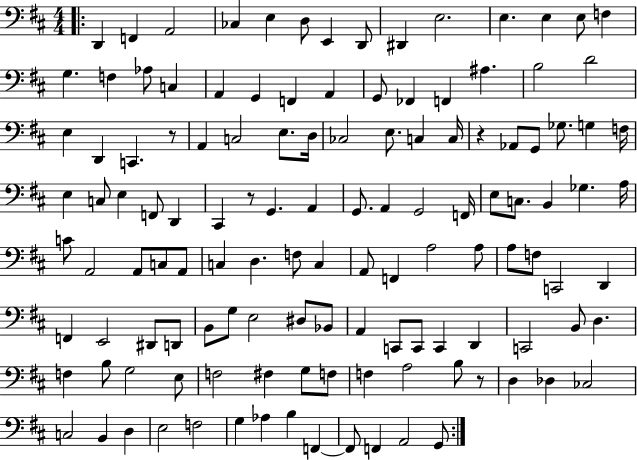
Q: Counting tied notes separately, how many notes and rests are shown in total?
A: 126